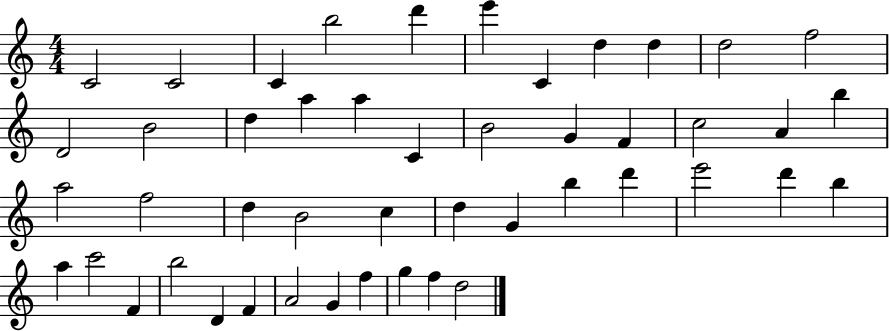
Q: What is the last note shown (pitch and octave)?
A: D5